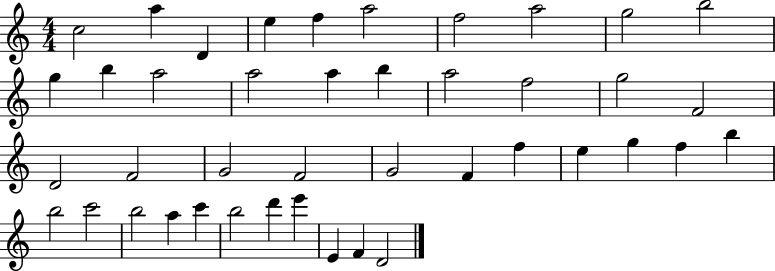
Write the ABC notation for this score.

X:1
T:
M:4/4
L:1/8
K:C
c4 a2 D2 | e2 f2 a4 | f4 a4 | g4 b4 |
g2 b2 a4 | a4 a2 b2 | a4 f4 | g4 F4 |
D4 F4 | G4 F4 | G4 F2 f2 | e2 g2 f2 b2 |
b4 c'4 | b4 a2 c'2 | b4 d'2 e'2 | E2 F2 D4 |]